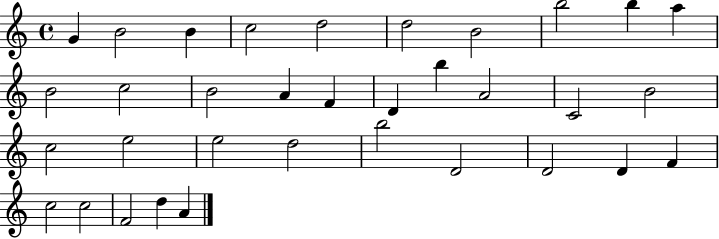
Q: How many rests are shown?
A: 0